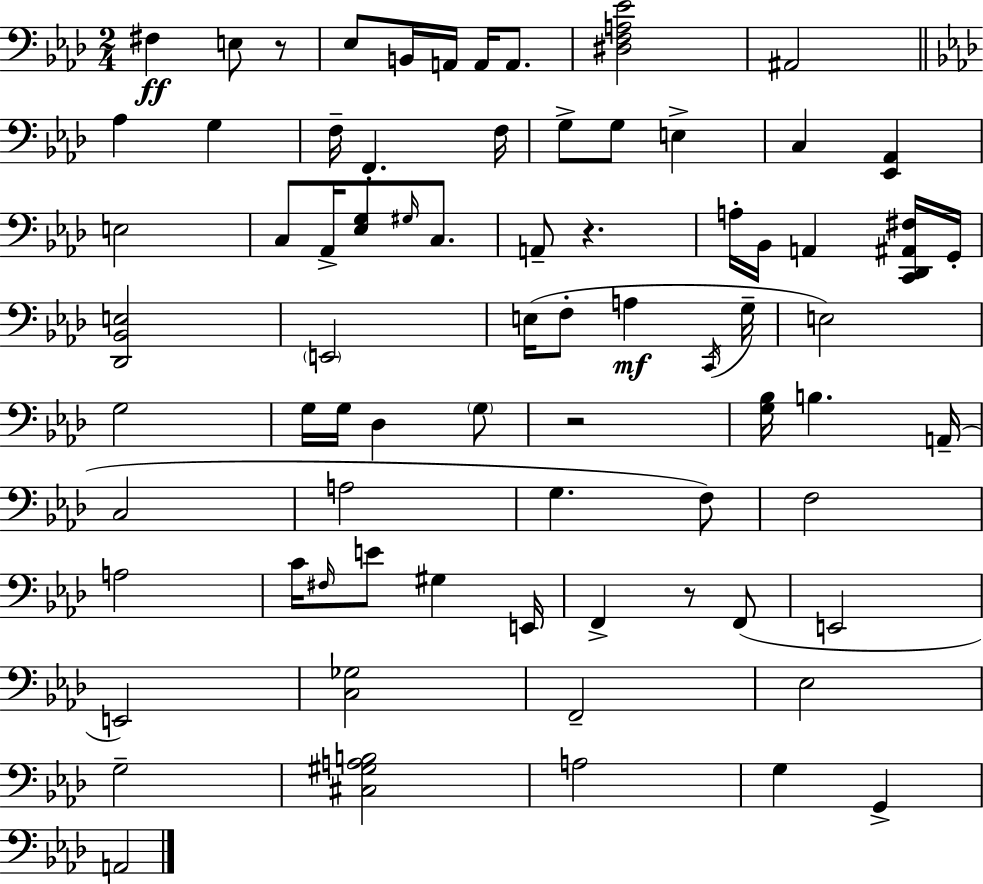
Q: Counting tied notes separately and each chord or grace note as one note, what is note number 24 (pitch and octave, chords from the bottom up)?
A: G#3